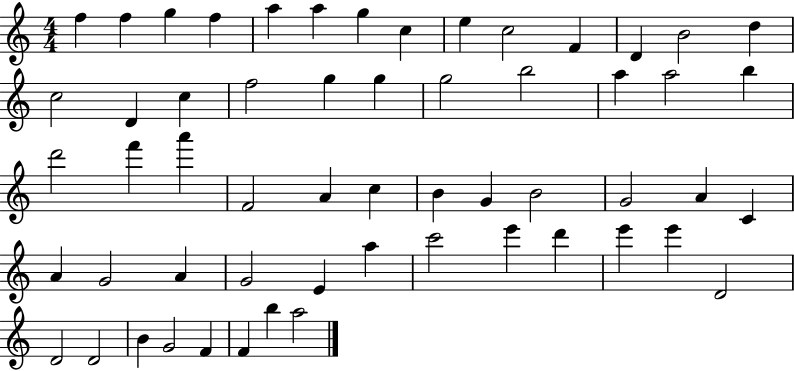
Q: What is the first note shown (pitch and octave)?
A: F5